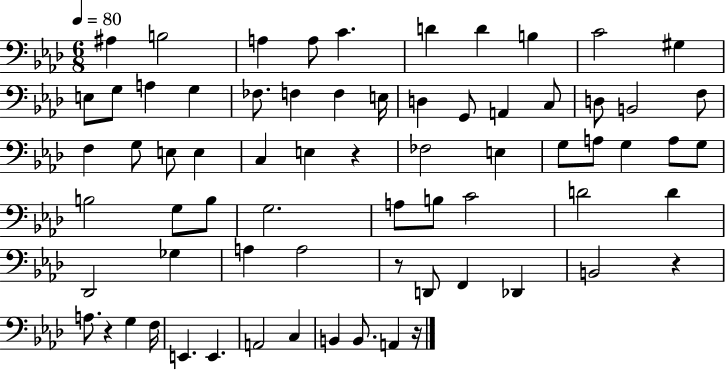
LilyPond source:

{
  \clef bass
  \numericTimeSignature
  \time 6/8
  \key aes \major
  \tempo 4 = 80
  ais4 b2 | a4 a8 c'4. | d'4 d'4 b4 | c'2 gis4 | \break e8 g8 a4 g4 | fes8. f4 f4 e16 | d4 g,8 a,4 c8 | d8 b,2 f8 | \break f4 g8 e8 e4 | c4 e4 r4 | fes2 e4 | g8 a8 g4 a8 g8 | \break b2 g8 b8 | g2. | a8 b8 c'2 | d'2 d'4 | \break des,2 ges4 | a4 a2 | r8 d,8 f,4 des,4 | b,2 r4 | \break a8. r4 g4 f16 | e,4. e,4. | a,2 c4 | b,4 b,8. a,4 r16 | \break \bar "|."
}